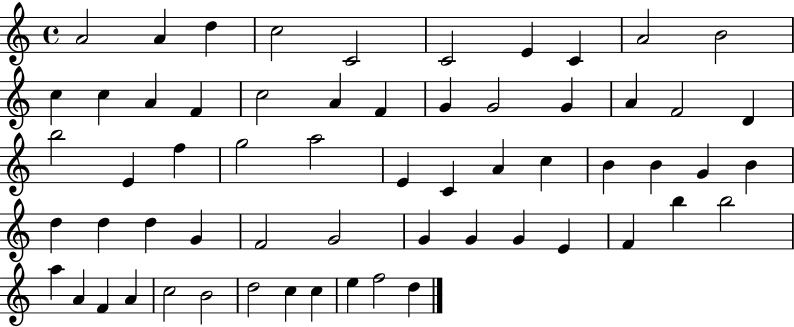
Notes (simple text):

A4/h A4/q D5/q C5/h C4/h C4/h E4/q C4/q A4/h B4/h C5/q C5/q A4/q F4/q C5/h A4/q F4/q G4/q G4/h G4/q A4/q F4/h D4/q B5/h E4/q F5/q G5/h A5/h E4/q C4/q A4/q C5/q B4/q B4/q G4/q B4/q D5/q D5/q D5/q G4/q F4/h G4/h G4/q G4/q G4/q E4/q F4/q B5/q B5/h A5/q A4/q F4/q A4/q C5/h B4/h D5/h C5/q C5/q E5/q F5/h D5/q